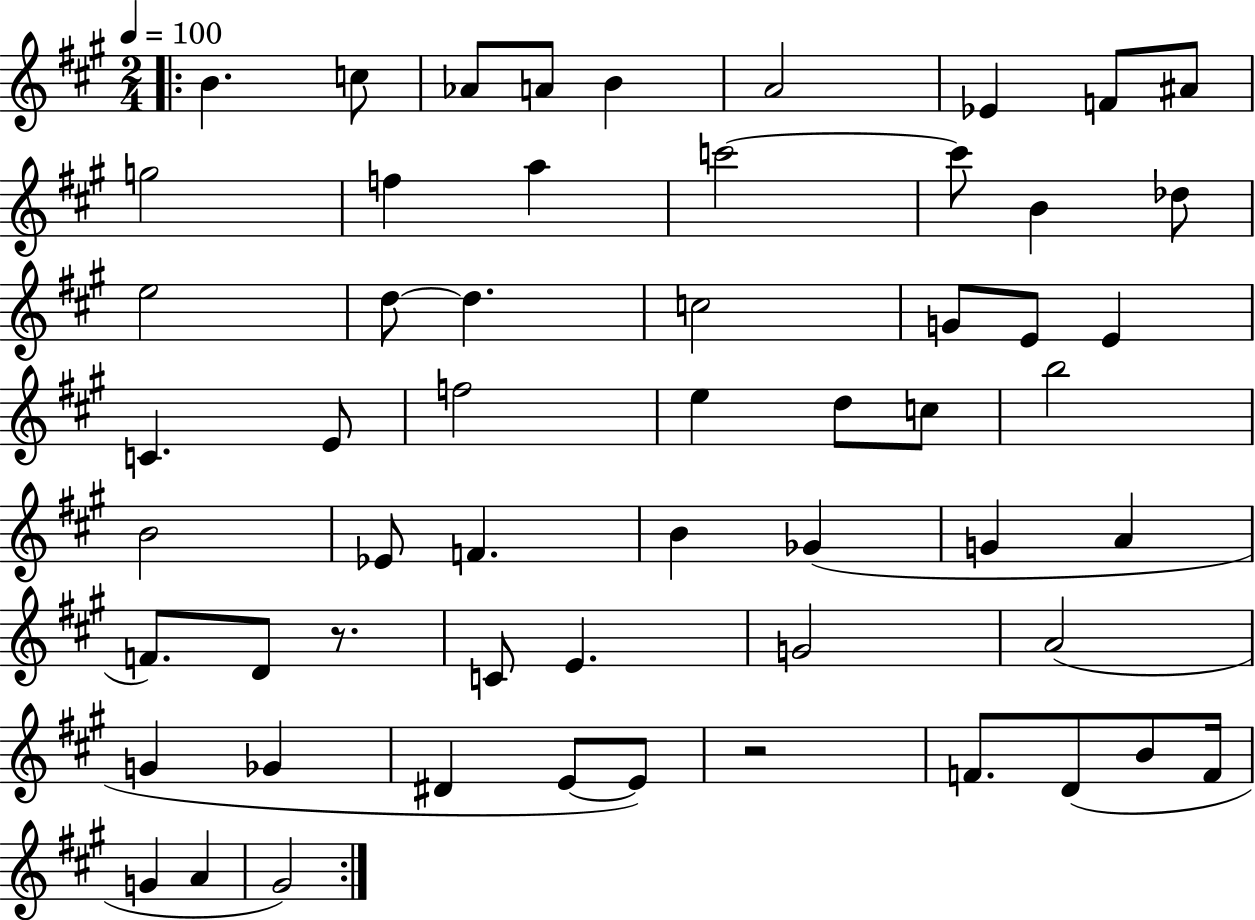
X:1
T:
M:2/4
L:1/8
Q:1/4=100
K:A
|: B3 =c | _A =A B2 | A4 | _E2 =F ^A |
=g4 | =f2 a2 | =c'4- | =c' B2 _d |
e4 | d- d3 | =c4 | =G E E2 |
=C3 E | =f4 | e2 d =c | b4 |
B4 | _E =F3 | B2 (_G2 | =G2 A2 |
=F3/2) D z3/2 | =C E3 | =G4 | (A4 |
=G2 _G2 | ^D2 E- E) | z4 | =F3/2 (D B =F/2 |
=G2 A2 | G4) :|